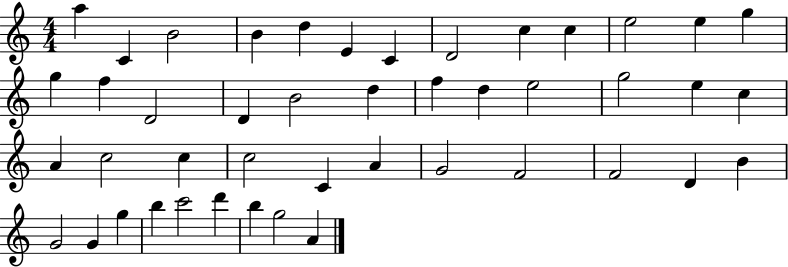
X:1
T:
M:4/4
L:1/8
K:C
a2 C2 B4 | B2 d2 E2 C2 | D4 c2 c2 | e4 e2 g2 |
g2 f2 D4 | D2 B4 d2 | f2 d2 e4 | g4 e2 c2 |
A2 c4 c2 | c4 C2 A2 | G4 F4 | F4 D2 B2 |
G4 G2 g2 | b2 c'4 d'2 | b2 g4 A2 |]